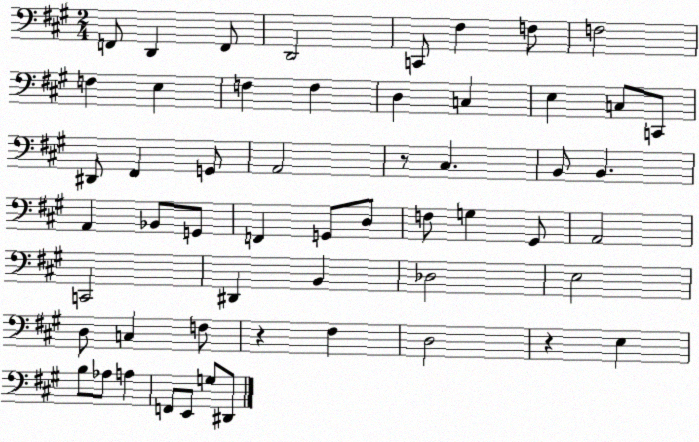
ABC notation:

X:1
T:
M:2/4
L:1/8
K:A clef=bass
=F,, D,,2 =F,, | D,,4 | =C,, F,2 =F, | =F,4 |
=F,2 E,2 | =F,2 =F,2 | D,2 =C,2 | E,2 =C, =C,, |
^D,, F,,2 =G,, | A,,4 | z C,3 | B,, B,,3 |
A,,2 _B,, =G,, | =F,,2 =G,, D, | =F, =G,2 ^G,, | A,,4 |
=C,,4 | ^D,,2 B,,2 | _D,4 | E,4 |
D, =C,2 =F, | z2 F,2 | D,4 | z2 E,2 |
B, _A, =A,2 | =F,, E,, =G, ^D,, |]